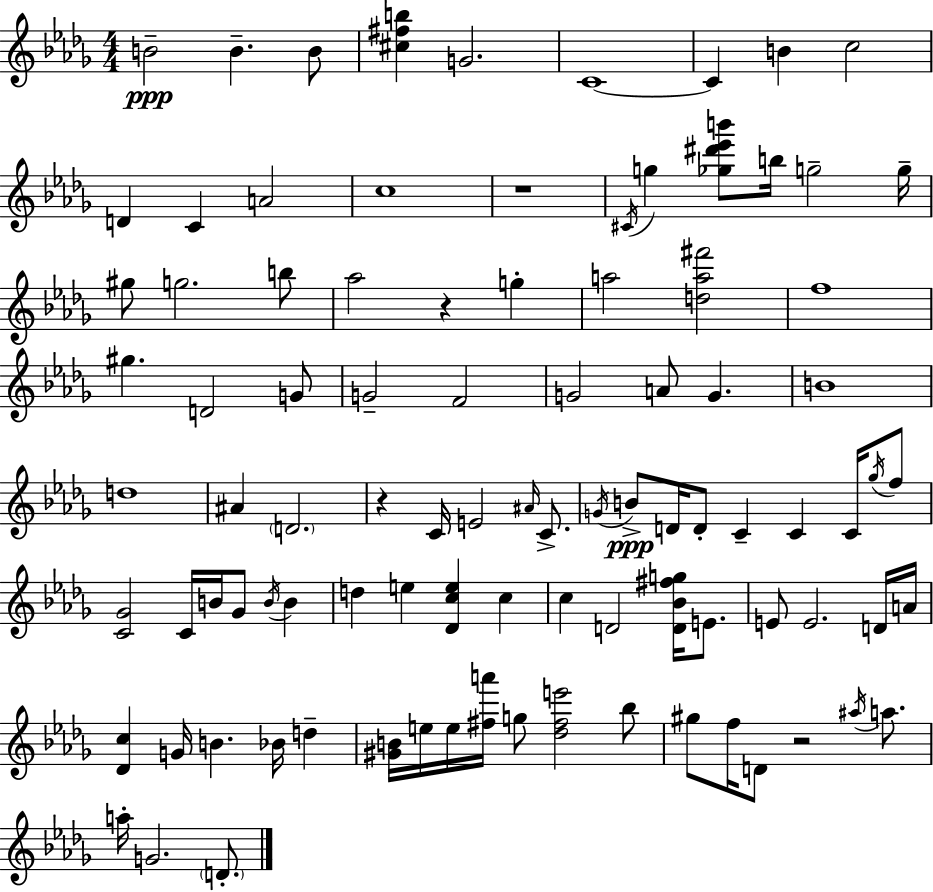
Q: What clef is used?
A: treble